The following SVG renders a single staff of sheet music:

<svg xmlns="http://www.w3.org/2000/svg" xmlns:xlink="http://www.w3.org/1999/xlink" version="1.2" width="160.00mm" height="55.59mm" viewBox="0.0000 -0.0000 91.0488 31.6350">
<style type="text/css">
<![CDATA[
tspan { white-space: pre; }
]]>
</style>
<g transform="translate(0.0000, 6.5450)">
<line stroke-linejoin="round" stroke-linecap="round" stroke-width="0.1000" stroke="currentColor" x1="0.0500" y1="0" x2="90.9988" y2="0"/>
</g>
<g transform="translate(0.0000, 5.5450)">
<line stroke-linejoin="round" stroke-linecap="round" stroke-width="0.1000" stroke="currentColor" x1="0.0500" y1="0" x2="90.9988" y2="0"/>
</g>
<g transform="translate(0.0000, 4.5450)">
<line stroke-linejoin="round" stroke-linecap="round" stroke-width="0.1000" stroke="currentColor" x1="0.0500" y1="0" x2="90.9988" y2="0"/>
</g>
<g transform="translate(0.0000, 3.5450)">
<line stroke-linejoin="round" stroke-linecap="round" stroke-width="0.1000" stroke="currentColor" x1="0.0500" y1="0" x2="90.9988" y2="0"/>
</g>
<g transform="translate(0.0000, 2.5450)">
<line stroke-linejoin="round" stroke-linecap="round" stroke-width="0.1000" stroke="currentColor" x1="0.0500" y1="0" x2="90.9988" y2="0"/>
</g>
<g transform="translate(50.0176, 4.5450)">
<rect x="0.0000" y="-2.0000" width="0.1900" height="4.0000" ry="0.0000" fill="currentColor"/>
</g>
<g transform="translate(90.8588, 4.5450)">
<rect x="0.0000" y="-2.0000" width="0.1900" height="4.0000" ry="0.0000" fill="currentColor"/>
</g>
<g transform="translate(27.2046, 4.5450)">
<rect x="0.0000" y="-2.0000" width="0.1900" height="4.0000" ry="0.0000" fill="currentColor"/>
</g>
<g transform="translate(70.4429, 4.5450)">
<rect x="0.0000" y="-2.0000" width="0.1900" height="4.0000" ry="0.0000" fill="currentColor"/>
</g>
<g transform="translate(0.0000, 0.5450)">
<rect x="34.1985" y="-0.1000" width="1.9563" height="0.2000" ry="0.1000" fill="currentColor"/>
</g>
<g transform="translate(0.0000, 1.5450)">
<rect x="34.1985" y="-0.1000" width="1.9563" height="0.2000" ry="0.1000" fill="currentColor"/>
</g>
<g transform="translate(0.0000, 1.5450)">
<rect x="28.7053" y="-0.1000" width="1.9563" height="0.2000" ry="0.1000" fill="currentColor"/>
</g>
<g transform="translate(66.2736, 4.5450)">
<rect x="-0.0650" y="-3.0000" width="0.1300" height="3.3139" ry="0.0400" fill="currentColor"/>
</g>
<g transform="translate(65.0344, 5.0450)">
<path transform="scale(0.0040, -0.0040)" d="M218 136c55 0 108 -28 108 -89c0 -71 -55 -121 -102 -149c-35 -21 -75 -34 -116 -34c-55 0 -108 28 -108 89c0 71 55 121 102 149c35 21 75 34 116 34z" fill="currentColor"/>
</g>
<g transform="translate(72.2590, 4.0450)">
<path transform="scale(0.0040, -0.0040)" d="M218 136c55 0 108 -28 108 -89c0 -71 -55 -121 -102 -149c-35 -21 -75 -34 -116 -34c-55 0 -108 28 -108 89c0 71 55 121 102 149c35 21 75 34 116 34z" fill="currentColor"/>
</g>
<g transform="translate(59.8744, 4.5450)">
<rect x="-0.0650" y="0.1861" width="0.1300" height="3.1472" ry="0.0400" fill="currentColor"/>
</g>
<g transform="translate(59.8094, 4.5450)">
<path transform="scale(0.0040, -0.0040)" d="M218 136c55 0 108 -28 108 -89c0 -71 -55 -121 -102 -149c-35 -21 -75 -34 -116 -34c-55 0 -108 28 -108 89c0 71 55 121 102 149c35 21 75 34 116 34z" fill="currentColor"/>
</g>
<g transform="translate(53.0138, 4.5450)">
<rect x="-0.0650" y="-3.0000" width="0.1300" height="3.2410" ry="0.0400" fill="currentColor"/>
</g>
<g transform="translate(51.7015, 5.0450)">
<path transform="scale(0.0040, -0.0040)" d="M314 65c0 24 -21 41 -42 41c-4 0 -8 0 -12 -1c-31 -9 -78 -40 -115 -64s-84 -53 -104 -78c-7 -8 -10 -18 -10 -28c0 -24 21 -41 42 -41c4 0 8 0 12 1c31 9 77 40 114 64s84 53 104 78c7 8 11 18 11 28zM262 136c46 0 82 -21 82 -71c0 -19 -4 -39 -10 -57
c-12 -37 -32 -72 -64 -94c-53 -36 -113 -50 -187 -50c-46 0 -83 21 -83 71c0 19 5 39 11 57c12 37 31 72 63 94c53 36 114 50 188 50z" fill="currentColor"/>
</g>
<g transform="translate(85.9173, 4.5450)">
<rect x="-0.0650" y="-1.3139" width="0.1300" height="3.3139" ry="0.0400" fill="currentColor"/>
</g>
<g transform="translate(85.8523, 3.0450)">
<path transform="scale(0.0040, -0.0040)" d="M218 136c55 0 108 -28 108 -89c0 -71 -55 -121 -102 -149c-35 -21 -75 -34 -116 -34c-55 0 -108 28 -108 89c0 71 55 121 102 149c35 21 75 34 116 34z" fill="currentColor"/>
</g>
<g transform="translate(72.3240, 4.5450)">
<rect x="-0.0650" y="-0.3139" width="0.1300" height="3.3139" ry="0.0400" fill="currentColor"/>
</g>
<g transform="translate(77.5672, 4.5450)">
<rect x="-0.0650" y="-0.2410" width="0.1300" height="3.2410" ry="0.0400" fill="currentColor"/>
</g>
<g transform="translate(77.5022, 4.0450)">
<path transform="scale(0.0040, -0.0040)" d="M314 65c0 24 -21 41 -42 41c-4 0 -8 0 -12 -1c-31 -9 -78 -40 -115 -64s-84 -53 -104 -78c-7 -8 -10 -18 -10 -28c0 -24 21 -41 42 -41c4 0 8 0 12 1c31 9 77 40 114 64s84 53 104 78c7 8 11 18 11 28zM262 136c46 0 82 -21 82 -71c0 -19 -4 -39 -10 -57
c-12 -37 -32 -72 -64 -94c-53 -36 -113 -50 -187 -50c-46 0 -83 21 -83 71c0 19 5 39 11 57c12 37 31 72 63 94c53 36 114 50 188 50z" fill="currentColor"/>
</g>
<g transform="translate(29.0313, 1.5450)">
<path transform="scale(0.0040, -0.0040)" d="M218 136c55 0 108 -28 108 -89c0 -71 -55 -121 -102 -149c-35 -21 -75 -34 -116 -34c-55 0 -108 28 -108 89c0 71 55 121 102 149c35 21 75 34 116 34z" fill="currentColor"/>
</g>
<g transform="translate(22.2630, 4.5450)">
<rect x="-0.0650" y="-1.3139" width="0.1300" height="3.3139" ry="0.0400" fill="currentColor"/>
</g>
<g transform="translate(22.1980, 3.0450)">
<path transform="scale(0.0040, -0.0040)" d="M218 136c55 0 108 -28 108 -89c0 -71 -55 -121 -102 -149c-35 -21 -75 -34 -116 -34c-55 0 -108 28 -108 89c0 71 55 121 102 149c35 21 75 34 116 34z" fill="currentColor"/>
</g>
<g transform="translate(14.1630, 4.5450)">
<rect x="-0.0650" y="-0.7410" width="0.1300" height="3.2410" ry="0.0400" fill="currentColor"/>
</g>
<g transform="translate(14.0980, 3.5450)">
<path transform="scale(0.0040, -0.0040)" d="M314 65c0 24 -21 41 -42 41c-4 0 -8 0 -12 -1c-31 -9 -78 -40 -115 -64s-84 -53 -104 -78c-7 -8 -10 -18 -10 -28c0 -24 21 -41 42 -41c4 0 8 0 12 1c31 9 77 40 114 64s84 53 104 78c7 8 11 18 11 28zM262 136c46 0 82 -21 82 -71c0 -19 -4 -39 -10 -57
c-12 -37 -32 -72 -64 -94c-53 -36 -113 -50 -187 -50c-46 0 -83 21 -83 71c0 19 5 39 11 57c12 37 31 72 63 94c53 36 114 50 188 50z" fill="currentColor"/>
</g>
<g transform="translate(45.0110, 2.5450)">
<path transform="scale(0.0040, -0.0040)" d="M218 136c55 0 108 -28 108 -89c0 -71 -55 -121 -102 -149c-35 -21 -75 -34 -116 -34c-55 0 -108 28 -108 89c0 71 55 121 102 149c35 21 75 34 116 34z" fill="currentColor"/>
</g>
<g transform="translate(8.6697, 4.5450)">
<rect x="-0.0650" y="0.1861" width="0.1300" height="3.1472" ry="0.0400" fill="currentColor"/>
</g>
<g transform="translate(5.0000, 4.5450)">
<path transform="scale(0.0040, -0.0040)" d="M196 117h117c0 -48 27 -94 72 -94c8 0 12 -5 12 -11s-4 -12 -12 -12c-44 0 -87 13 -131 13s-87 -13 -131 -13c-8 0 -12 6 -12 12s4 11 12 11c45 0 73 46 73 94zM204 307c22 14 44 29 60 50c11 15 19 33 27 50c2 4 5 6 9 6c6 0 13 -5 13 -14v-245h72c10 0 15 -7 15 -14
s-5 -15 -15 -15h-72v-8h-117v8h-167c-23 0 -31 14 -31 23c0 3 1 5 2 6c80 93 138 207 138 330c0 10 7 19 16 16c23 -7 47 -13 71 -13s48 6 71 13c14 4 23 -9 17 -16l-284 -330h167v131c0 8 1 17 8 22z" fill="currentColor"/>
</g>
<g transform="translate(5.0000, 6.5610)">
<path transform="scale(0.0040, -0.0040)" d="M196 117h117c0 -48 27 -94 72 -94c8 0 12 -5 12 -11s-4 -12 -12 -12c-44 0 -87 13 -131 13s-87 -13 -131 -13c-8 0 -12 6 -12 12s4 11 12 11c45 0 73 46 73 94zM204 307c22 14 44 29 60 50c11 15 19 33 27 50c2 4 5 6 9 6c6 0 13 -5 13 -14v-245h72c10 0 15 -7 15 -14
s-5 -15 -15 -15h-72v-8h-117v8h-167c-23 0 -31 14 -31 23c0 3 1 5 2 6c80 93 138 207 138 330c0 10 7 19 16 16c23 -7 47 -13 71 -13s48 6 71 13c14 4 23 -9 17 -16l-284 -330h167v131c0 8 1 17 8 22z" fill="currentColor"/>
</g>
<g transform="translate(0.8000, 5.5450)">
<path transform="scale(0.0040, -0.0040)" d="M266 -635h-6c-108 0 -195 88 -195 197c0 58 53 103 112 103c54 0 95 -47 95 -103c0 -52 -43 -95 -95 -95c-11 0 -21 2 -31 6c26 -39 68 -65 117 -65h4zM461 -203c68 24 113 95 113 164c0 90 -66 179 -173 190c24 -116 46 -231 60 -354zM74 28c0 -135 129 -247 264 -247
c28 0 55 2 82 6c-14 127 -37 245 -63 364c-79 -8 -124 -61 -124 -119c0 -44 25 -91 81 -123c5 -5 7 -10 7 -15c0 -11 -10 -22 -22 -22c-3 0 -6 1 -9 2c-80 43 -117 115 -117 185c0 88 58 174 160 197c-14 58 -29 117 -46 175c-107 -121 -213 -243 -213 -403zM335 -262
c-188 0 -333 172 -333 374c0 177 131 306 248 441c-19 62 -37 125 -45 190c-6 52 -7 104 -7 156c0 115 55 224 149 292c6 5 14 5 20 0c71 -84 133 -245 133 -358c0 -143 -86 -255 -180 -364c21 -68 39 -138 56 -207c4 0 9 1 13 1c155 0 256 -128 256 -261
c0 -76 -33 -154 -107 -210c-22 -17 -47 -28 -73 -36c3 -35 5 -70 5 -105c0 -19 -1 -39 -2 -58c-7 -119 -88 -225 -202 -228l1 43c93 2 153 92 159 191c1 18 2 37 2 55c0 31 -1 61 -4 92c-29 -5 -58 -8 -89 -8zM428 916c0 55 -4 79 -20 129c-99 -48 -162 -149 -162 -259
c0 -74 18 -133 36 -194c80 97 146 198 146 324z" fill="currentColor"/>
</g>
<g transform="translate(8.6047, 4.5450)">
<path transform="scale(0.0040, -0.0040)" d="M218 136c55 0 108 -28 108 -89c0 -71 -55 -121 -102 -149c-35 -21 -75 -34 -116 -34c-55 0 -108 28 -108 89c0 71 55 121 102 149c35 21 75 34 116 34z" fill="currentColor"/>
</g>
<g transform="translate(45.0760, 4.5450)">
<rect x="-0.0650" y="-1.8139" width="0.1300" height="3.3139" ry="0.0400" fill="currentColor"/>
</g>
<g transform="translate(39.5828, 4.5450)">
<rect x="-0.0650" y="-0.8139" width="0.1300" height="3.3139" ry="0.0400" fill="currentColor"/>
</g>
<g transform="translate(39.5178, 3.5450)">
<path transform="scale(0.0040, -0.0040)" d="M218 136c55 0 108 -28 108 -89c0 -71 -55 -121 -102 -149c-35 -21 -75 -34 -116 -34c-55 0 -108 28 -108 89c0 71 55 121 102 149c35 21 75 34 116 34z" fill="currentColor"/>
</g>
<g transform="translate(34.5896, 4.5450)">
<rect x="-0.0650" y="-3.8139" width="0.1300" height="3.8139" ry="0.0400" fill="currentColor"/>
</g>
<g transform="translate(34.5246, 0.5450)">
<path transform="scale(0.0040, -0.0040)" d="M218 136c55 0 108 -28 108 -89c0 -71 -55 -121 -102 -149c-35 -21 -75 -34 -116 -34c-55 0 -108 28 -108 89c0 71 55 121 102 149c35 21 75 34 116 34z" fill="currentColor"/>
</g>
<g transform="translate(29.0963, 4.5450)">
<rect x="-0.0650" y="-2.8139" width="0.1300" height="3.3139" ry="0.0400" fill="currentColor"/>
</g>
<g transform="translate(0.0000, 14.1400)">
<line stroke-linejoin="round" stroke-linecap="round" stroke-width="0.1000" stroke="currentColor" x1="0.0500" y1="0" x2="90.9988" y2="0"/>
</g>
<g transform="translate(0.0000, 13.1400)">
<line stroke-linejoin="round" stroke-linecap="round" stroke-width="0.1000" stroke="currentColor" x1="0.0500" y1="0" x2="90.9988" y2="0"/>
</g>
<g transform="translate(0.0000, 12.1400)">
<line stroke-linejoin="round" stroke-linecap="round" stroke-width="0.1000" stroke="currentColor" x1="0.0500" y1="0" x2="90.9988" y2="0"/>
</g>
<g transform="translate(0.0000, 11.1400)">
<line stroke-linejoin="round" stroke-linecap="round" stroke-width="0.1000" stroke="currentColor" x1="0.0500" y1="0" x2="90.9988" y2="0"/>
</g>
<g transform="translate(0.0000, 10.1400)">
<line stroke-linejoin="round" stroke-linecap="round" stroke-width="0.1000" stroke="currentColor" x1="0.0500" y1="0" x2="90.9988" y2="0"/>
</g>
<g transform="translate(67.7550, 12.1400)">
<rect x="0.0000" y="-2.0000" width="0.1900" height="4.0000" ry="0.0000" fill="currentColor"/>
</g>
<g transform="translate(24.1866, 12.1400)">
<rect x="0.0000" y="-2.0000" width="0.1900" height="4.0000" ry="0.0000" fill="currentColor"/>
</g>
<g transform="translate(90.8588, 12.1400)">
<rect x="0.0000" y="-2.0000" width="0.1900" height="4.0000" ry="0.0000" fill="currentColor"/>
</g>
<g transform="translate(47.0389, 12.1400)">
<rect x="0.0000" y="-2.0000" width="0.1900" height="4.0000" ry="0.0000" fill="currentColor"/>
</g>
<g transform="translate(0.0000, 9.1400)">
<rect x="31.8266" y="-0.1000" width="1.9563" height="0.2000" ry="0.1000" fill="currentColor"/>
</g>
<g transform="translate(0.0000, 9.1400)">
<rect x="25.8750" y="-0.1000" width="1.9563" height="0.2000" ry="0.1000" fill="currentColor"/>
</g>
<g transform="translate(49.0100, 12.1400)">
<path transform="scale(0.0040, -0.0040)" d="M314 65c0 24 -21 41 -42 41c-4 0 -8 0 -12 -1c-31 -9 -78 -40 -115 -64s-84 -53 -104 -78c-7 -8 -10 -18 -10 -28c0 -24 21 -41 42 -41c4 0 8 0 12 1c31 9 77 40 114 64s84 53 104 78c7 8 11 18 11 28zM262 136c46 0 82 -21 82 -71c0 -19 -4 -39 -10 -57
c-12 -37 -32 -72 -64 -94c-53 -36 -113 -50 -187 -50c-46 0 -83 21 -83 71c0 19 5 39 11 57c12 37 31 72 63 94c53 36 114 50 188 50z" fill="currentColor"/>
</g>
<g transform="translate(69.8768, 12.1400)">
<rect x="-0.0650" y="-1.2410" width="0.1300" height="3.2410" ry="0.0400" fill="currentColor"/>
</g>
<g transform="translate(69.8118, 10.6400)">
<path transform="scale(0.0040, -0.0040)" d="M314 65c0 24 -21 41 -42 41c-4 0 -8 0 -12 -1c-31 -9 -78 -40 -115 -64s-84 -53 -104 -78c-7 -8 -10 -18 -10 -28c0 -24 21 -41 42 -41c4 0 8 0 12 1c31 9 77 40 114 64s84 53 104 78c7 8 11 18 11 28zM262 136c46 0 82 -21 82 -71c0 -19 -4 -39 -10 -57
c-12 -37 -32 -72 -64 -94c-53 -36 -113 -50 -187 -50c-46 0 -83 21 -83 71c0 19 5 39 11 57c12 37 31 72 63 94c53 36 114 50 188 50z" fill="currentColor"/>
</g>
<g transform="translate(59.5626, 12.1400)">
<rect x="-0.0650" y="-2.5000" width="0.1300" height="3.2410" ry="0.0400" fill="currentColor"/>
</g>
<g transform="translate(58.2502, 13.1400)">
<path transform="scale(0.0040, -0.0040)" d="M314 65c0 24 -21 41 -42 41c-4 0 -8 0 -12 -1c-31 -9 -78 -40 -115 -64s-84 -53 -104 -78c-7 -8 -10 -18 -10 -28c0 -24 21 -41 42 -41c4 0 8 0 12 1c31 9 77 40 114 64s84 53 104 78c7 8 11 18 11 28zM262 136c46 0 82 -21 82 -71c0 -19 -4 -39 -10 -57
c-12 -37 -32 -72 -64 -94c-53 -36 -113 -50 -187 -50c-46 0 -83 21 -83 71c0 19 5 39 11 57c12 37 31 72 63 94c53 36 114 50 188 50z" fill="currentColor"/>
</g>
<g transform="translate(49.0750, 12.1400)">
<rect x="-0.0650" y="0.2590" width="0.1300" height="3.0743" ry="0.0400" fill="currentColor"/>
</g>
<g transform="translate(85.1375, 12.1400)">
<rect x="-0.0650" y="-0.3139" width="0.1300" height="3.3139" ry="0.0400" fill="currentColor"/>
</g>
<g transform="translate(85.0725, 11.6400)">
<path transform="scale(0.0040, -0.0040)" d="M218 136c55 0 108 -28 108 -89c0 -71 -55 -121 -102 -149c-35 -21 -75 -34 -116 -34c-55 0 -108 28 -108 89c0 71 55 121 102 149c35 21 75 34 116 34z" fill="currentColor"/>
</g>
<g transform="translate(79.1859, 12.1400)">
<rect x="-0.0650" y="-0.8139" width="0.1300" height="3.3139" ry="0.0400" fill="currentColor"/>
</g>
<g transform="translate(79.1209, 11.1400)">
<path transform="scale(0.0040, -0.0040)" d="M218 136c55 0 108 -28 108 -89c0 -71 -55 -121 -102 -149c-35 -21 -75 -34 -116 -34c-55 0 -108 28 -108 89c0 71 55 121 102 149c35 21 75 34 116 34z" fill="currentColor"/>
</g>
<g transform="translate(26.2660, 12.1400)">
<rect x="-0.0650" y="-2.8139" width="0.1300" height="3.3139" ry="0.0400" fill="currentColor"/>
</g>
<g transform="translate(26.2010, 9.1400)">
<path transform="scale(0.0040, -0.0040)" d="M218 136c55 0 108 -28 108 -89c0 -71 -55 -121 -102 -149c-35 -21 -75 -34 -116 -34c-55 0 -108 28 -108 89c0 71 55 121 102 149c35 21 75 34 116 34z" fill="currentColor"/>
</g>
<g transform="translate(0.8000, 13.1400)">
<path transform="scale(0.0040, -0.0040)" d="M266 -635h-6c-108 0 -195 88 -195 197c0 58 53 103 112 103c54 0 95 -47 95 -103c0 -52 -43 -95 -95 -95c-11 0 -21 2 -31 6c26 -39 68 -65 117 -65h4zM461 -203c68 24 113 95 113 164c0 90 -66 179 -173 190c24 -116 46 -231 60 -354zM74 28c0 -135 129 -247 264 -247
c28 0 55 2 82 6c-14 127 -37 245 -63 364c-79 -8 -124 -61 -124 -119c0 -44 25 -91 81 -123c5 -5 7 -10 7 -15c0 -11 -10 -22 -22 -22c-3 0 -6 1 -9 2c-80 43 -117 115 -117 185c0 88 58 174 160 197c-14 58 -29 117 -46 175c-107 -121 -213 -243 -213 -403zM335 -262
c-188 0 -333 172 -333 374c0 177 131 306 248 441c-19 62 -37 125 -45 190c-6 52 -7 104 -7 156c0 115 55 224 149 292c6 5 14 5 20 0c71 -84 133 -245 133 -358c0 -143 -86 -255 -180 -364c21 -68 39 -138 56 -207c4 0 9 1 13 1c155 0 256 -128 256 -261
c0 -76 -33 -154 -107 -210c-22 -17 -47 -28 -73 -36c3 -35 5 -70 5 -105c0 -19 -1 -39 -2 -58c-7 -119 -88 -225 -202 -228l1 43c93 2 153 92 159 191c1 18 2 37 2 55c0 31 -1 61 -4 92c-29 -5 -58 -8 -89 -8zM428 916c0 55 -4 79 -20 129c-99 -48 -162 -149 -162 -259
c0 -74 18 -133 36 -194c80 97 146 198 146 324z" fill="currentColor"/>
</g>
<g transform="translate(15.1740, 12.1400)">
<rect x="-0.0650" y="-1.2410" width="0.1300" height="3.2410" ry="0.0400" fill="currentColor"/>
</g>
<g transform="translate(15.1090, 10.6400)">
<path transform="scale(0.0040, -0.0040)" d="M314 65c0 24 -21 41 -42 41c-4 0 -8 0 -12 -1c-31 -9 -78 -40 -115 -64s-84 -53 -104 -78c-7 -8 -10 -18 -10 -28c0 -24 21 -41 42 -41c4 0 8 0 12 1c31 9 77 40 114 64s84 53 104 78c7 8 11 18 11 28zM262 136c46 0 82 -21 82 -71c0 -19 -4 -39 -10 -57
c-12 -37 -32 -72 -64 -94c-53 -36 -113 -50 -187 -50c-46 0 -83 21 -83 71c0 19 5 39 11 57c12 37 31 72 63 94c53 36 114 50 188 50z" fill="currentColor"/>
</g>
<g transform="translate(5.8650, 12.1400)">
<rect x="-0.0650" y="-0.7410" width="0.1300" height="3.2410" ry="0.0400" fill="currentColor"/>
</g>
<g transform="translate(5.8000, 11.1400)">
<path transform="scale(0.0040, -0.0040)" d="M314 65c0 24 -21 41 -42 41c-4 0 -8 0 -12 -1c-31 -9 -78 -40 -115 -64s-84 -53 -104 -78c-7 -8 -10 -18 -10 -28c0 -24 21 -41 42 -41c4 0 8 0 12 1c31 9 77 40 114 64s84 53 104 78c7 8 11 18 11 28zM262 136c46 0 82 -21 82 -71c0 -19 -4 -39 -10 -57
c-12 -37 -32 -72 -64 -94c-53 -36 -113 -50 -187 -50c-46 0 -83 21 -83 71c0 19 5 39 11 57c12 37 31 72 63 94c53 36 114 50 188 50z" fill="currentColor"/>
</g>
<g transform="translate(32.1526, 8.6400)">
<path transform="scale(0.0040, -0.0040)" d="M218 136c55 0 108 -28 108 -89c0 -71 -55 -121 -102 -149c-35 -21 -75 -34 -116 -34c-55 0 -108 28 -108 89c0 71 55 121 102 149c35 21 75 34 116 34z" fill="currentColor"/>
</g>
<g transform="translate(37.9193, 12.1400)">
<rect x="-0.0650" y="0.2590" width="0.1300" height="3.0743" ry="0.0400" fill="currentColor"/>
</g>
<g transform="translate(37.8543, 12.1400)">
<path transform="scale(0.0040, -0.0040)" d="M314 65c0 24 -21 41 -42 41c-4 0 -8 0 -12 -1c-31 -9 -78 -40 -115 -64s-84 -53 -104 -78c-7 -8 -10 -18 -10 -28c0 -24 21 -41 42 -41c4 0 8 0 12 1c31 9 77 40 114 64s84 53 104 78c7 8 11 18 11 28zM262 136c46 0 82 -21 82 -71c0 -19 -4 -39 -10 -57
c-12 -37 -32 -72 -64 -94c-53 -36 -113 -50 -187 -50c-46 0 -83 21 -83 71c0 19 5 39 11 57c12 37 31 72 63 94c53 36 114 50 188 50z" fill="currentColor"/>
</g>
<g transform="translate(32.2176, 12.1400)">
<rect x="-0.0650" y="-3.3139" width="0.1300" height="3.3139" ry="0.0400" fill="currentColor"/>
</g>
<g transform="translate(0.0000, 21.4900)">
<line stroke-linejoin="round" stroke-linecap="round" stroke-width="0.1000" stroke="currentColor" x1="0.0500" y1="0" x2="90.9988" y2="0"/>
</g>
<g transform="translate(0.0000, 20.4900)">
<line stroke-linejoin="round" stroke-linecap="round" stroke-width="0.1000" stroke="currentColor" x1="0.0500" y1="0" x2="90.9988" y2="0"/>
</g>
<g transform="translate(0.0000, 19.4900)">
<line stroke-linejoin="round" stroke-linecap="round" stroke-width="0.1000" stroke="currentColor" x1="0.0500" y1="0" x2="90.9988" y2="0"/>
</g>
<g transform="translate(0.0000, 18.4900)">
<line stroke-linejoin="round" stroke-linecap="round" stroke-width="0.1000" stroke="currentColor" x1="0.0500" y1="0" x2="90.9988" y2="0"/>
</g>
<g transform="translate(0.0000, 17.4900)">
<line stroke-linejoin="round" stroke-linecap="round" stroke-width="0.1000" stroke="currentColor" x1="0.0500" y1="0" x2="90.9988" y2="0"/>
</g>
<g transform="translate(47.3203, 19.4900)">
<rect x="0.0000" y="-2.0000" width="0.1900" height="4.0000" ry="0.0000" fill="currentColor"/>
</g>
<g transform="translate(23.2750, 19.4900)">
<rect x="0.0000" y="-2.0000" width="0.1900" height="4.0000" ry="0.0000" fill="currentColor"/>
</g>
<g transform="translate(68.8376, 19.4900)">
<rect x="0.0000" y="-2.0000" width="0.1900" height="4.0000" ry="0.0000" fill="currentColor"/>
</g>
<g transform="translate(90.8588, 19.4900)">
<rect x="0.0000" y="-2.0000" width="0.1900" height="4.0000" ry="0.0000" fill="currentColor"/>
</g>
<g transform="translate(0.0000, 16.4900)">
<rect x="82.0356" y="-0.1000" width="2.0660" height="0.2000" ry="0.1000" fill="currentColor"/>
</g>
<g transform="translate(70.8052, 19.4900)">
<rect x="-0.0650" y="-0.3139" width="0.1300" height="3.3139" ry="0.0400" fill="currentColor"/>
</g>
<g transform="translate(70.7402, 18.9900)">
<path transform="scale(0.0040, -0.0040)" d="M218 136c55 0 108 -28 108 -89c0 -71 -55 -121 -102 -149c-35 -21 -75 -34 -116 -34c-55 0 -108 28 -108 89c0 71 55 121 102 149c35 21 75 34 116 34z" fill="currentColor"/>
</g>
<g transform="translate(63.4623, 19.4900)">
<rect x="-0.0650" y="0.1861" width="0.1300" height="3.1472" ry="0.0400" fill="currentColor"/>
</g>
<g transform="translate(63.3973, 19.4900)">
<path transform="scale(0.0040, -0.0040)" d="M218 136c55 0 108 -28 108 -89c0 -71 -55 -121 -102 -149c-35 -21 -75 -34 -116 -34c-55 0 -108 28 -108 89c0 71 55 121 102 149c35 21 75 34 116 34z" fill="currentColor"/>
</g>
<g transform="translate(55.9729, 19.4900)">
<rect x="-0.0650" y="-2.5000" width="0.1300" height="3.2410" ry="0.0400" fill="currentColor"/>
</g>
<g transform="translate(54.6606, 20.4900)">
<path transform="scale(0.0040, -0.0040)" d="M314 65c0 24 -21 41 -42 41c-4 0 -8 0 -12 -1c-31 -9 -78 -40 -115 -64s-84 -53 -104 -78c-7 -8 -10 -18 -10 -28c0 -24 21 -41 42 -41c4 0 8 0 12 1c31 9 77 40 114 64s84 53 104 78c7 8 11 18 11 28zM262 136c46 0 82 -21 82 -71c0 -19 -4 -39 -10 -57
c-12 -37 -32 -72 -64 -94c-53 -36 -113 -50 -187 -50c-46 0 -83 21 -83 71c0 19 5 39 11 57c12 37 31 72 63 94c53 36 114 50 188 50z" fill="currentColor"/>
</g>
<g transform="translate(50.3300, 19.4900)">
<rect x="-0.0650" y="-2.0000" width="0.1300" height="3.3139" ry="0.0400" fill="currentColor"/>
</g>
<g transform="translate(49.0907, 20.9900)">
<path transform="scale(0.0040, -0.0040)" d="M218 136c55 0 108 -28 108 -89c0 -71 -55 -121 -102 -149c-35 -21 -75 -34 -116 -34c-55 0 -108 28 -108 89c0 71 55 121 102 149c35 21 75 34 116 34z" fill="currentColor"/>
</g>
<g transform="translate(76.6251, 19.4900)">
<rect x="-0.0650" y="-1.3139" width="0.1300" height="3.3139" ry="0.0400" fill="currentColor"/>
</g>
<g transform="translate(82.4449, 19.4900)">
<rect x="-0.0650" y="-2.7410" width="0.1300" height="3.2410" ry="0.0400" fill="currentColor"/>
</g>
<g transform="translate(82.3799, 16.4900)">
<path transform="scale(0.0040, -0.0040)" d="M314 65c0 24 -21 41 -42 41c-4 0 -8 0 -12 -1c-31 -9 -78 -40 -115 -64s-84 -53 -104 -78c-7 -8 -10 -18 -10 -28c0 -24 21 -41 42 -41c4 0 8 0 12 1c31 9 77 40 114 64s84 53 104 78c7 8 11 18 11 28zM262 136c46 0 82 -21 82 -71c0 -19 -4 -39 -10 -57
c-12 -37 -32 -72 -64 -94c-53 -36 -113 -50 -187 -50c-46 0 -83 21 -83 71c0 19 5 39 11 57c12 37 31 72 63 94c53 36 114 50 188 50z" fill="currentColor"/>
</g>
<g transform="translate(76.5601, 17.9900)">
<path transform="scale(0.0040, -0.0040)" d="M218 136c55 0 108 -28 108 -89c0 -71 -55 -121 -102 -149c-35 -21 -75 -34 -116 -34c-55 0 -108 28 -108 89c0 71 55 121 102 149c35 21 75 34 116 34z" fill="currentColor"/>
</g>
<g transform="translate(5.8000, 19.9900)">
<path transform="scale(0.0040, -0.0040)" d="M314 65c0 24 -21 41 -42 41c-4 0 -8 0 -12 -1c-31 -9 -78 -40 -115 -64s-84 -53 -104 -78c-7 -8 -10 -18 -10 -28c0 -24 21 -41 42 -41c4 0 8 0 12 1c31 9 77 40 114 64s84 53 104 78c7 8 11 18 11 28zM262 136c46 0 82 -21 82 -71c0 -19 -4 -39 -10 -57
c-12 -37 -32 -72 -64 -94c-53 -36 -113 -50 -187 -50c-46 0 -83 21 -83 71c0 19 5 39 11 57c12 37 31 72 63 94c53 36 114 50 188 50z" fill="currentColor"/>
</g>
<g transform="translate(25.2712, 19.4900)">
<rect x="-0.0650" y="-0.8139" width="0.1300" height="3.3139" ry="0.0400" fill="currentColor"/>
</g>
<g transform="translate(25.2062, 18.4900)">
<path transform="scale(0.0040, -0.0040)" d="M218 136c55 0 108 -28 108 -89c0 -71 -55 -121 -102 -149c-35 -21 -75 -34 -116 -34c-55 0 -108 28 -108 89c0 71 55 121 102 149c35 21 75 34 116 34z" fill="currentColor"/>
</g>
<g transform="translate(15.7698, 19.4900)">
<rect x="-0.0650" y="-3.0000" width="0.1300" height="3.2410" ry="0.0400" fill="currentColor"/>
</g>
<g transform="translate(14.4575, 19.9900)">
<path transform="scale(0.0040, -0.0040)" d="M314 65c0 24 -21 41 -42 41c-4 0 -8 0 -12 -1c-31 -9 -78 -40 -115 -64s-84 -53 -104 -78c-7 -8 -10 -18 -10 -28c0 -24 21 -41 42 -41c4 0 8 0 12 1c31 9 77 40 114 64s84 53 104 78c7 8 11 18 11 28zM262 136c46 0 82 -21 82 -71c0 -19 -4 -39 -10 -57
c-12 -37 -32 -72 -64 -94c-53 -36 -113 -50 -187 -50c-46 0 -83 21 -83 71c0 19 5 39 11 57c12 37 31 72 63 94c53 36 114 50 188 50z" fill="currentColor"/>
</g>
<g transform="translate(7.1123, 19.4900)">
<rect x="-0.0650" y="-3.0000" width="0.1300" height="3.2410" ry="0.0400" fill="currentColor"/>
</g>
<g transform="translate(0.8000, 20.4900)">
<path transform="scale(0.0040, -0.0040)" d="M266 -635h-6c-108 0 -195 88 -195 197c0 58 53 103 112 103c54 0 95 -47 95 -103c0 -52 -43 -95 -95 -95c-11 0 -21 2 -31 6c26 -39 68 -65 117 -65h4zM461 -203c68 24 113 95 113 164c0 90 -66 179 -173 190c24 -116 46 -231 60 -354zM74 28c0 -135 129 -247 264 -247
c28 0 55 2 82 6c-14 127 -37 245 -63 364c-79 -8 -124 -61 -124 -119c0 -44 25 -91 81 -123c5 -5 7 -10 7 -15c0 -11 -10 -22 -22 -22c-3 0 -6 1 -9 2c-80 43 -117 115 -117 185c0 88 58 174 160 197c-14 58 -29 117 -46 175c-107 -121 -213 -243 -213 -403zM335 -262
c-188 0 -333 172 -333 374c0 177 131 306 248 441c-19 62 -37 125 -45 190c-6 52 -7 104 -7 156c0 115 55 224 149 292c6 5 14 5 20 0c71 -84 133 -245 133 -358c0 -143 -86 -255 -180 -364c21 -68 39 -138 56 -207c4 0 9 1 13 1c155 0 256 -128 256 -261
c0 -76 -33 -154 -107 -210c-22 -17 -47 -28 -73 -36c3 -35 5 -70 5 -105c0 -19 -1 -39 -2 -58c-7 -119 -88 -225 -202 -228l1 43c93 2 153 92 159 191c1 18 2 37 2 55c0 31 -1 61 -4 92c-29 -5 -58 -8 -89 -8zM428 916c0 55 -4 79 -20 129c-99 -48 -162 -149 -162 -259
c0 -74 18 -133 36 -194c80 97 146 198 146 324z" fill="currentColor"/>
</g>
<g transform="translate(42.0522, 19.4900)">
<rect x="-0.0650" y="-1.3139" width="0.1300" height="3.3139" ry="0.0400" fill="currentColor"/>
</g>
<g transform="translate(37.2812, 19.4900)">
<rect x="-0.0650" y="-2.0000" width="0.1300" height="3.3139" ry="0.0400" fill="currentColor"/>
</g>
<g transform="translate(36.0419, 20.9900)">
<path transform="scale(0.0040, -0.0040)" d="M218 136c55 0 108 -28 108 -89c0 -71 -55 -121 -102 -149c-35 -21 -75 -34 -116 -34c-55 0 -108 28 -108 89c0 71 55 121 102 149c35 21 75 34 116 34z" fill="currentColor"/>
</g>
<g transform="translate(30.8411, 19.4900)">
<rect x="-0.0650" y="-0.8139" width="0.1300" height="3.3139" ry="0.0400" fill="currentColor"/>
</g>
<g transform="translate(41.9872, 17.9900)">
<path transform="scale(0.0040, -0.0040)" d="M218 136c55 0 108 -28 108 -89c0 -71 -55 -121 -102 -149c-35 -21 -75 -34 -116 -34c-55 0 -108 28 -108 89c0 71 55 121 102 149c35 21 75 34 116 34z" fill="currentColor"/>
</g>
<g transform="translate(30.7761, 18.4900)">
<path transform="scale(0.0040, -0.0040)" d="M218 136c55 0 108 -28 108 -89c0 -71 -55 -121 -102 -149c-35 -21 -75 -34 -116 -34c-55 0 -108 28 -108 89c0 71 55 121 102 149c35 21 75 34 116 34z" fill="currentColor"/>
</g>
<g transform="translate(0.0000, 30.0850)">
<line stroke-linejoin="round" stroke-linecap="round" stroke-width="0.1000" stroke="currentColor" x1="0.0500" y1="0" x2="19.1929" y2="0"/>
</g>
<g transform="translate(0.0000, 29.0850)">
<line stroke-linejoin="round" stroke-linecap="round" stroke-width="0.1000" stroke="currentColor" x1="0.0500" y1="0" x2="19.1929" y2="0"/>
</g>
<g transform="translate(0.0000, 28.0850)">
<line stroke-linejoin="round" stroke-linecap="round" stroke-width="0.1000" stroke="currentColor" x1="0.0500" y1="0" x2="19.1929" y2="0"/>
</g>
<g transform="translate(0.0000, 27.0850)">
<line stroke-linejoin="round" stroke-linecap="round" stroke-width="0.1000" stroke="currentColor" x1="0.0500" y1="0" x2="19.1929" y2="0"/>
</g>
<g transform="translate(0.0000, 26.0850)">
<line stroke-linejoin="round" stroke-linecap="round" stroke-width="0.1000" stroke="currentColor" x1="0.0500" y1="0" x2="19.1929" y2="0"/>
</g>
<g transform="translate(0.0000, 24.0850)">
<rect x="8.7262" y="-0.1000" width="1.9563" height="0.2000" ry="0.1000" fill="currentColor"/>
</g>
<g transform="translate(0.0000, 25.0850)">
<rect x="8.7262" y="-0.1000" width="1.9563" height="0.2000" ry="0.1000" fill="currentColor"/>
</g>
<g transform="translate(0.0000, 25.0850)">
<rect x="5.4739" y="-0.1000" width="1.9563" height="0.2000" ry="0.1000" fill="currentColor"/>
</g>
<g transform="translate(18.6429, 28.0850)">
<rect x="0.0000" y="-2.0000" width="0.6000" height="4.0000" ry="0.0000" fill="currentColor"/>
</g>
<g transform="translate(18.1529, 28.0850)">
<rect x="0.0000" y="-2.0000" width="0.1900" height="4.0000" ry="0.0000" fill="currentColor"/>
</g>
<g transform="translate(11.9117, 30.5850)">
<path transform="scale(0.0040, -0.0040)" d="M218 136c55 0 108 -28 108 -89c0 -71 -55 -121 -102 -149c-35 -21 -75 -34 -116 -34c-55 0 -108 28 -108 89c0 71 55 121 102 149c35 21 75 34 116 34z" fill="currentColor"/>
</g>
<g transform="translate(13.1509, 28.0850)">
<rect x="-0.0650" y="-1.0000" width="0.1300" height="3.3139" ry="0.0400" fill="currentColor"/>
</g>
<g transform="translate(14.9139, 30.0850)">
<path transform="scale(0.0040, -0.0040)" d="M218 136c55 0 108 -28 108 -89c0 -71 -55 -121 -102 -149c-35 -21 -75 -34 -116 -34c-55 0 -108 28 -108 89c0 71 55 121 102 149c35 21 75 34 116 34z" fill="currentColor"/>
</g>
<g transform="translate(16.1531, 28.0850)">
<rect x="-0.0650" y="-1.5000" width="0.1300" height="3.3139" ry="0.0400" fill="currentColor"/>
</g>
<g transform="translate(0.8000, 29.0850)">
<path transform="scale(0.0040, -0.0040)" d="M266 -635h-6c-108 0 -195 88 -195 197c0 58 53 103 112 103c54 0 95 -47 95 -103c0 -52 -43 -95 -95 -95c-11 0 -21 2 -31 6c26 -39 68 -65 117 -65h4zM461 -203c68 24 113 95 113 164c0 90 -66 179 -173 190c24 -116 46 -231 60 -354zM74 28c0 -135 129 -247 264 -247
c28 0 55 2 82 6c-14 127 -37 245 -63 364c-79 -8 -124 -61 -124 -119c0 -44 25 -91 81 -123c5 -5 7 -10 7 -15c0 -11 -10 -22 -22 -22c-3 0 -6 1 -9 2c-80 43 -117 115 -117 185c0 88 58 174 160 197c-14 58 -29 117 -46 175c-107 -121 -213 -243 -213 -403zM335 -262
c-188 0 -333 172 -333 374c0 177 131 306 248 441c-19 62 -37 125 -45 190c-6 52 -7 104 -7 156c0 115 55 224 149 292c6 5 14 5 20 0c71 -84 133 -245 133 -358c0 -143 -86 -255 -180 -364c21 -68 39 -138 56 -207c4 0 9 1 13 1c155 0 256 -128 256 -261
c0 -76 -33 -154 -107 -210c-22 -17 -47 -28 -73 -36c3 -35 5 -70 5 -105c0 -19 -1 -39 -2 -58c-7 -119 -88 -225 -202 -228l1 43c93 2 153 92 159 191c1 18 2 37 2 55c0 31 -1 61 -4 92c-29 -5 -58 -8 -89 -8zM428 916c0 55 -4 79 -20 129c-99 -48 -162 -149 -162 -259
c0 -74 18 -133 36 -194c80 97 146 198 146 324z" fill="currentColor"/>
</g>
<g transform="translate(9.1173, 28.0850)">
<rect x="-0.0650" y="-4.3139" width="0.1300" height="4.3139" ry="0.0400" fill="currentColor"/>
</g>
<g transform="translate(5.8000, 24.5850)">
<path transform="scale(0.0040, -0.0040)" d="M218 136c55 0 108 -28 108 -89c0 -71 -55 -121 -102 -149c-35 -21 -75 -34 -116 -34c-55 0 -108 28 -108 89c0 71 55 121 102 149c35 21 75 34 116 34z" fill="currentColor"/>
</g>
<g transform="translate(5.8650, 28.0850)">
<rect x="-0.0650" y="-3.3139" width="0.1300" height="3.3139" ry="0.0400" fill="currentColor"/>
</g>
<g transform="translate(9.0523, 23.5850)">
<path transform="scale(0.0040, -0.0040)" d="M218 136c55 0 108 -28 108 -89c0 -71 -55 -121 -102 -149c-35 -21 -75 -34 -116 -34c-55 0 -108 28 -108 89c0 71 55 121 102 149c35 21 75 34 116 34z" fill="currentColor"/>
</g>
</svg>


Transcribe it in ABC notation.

X:1
T:
M:4/4
L:1/8
K:C
B2 d4 e2 | a2 c'2 d2 f2 | A4 B2 A2 | c2 c4 e2 |
d4 e4 | a2 b2 B4 | B4 G4 | e4 d2 c2 |
A4 A4 | d2 d2 F2 e2 | F2 G4 B2 | c2 e2 a4 |
b2 d'2 D2 E2 |]